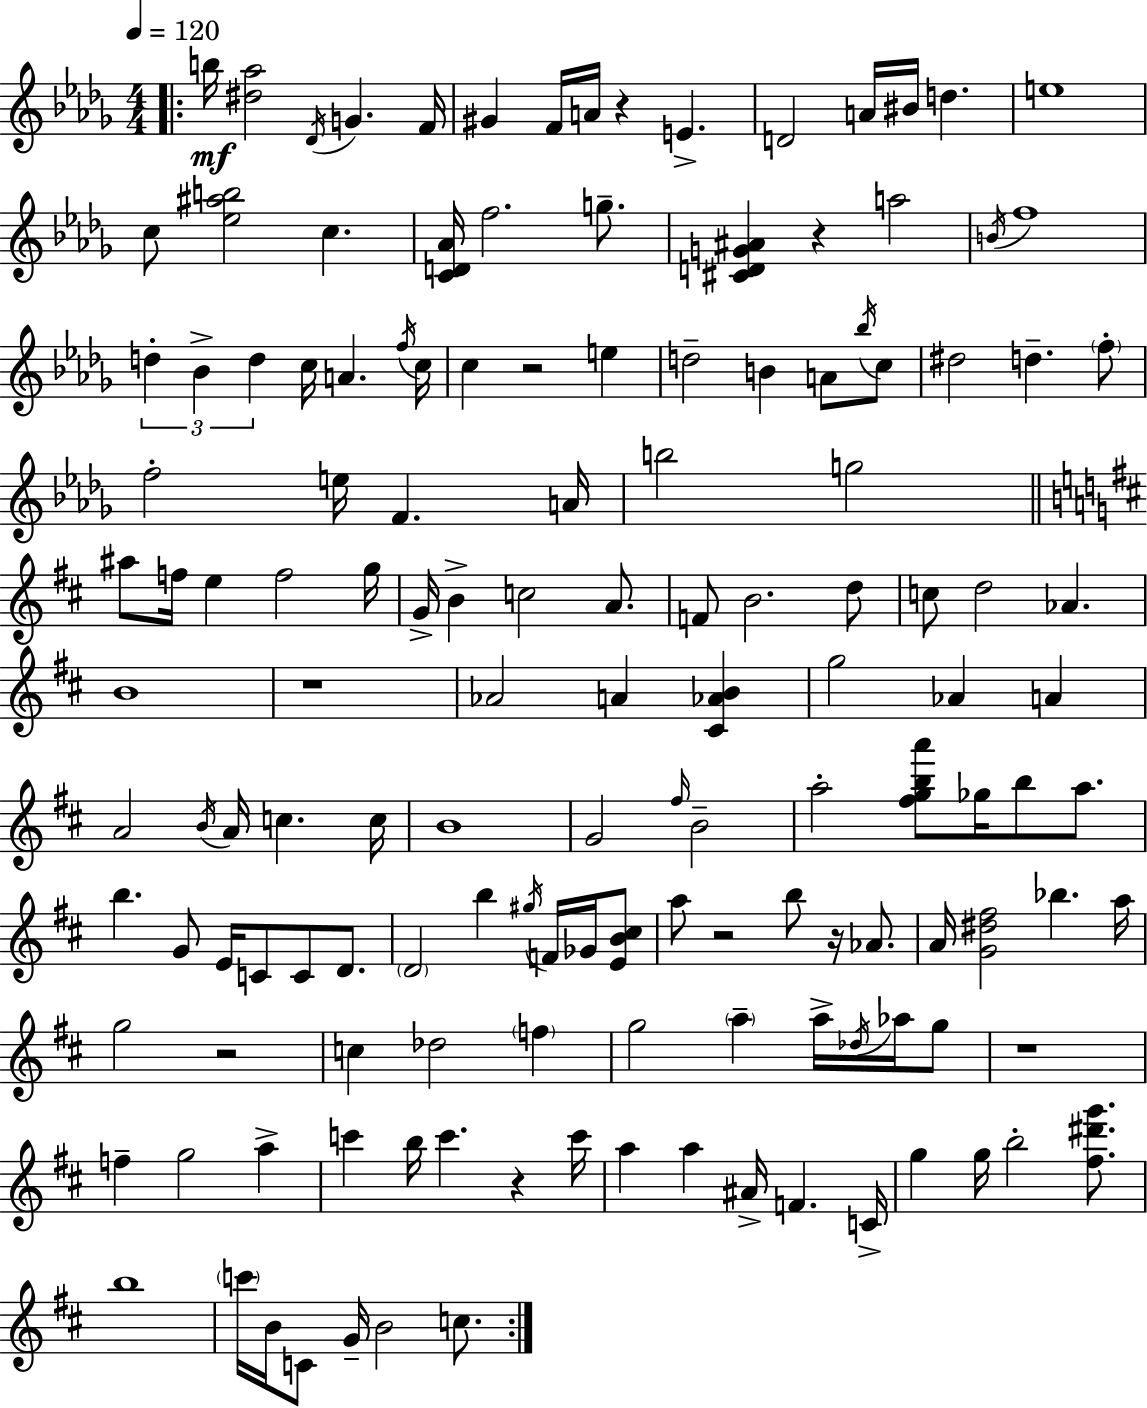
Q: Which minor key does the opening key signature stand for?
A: Bb minor